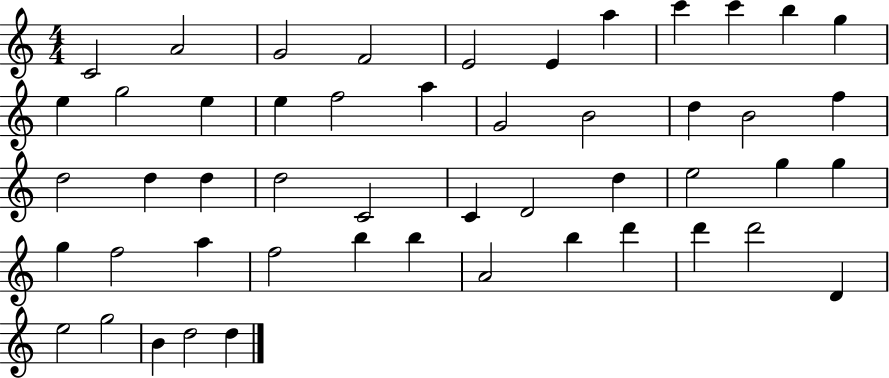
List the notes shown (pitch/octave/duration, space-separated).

C4/h A4/h G4/h F4/h E4/h E4/q A5/q C6/q C6/q B5/q G5/q E5/q G5/h E5/q E5/q F5/h A5/q G4/h B4/h D5/q B4/h F5/q D5/h D5/q D5/q D5/h C4/h C4/q D4/h D5/q E5/h G5/q G5/q G5/q F5/h A5/q F5/h B5/q B5/q A4/h B5/q D6/q D6/q D6/h D4/q E5/h G5/h B4/q D5/h D5/q